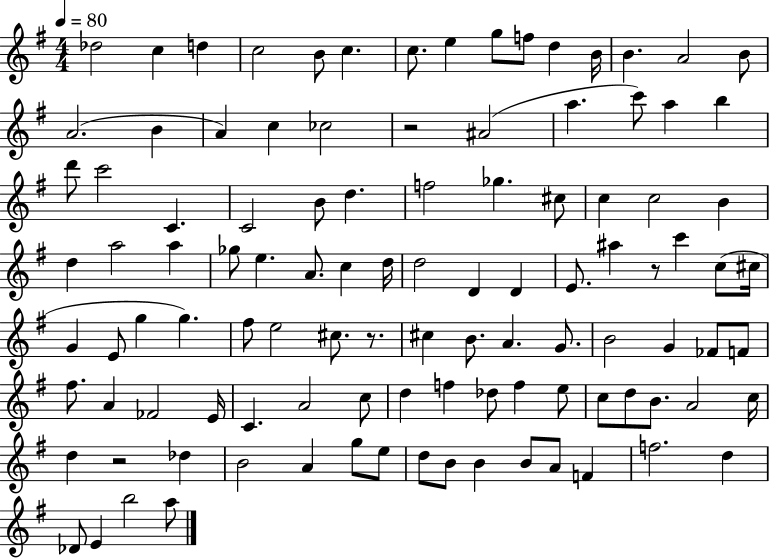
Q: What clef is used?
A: treble